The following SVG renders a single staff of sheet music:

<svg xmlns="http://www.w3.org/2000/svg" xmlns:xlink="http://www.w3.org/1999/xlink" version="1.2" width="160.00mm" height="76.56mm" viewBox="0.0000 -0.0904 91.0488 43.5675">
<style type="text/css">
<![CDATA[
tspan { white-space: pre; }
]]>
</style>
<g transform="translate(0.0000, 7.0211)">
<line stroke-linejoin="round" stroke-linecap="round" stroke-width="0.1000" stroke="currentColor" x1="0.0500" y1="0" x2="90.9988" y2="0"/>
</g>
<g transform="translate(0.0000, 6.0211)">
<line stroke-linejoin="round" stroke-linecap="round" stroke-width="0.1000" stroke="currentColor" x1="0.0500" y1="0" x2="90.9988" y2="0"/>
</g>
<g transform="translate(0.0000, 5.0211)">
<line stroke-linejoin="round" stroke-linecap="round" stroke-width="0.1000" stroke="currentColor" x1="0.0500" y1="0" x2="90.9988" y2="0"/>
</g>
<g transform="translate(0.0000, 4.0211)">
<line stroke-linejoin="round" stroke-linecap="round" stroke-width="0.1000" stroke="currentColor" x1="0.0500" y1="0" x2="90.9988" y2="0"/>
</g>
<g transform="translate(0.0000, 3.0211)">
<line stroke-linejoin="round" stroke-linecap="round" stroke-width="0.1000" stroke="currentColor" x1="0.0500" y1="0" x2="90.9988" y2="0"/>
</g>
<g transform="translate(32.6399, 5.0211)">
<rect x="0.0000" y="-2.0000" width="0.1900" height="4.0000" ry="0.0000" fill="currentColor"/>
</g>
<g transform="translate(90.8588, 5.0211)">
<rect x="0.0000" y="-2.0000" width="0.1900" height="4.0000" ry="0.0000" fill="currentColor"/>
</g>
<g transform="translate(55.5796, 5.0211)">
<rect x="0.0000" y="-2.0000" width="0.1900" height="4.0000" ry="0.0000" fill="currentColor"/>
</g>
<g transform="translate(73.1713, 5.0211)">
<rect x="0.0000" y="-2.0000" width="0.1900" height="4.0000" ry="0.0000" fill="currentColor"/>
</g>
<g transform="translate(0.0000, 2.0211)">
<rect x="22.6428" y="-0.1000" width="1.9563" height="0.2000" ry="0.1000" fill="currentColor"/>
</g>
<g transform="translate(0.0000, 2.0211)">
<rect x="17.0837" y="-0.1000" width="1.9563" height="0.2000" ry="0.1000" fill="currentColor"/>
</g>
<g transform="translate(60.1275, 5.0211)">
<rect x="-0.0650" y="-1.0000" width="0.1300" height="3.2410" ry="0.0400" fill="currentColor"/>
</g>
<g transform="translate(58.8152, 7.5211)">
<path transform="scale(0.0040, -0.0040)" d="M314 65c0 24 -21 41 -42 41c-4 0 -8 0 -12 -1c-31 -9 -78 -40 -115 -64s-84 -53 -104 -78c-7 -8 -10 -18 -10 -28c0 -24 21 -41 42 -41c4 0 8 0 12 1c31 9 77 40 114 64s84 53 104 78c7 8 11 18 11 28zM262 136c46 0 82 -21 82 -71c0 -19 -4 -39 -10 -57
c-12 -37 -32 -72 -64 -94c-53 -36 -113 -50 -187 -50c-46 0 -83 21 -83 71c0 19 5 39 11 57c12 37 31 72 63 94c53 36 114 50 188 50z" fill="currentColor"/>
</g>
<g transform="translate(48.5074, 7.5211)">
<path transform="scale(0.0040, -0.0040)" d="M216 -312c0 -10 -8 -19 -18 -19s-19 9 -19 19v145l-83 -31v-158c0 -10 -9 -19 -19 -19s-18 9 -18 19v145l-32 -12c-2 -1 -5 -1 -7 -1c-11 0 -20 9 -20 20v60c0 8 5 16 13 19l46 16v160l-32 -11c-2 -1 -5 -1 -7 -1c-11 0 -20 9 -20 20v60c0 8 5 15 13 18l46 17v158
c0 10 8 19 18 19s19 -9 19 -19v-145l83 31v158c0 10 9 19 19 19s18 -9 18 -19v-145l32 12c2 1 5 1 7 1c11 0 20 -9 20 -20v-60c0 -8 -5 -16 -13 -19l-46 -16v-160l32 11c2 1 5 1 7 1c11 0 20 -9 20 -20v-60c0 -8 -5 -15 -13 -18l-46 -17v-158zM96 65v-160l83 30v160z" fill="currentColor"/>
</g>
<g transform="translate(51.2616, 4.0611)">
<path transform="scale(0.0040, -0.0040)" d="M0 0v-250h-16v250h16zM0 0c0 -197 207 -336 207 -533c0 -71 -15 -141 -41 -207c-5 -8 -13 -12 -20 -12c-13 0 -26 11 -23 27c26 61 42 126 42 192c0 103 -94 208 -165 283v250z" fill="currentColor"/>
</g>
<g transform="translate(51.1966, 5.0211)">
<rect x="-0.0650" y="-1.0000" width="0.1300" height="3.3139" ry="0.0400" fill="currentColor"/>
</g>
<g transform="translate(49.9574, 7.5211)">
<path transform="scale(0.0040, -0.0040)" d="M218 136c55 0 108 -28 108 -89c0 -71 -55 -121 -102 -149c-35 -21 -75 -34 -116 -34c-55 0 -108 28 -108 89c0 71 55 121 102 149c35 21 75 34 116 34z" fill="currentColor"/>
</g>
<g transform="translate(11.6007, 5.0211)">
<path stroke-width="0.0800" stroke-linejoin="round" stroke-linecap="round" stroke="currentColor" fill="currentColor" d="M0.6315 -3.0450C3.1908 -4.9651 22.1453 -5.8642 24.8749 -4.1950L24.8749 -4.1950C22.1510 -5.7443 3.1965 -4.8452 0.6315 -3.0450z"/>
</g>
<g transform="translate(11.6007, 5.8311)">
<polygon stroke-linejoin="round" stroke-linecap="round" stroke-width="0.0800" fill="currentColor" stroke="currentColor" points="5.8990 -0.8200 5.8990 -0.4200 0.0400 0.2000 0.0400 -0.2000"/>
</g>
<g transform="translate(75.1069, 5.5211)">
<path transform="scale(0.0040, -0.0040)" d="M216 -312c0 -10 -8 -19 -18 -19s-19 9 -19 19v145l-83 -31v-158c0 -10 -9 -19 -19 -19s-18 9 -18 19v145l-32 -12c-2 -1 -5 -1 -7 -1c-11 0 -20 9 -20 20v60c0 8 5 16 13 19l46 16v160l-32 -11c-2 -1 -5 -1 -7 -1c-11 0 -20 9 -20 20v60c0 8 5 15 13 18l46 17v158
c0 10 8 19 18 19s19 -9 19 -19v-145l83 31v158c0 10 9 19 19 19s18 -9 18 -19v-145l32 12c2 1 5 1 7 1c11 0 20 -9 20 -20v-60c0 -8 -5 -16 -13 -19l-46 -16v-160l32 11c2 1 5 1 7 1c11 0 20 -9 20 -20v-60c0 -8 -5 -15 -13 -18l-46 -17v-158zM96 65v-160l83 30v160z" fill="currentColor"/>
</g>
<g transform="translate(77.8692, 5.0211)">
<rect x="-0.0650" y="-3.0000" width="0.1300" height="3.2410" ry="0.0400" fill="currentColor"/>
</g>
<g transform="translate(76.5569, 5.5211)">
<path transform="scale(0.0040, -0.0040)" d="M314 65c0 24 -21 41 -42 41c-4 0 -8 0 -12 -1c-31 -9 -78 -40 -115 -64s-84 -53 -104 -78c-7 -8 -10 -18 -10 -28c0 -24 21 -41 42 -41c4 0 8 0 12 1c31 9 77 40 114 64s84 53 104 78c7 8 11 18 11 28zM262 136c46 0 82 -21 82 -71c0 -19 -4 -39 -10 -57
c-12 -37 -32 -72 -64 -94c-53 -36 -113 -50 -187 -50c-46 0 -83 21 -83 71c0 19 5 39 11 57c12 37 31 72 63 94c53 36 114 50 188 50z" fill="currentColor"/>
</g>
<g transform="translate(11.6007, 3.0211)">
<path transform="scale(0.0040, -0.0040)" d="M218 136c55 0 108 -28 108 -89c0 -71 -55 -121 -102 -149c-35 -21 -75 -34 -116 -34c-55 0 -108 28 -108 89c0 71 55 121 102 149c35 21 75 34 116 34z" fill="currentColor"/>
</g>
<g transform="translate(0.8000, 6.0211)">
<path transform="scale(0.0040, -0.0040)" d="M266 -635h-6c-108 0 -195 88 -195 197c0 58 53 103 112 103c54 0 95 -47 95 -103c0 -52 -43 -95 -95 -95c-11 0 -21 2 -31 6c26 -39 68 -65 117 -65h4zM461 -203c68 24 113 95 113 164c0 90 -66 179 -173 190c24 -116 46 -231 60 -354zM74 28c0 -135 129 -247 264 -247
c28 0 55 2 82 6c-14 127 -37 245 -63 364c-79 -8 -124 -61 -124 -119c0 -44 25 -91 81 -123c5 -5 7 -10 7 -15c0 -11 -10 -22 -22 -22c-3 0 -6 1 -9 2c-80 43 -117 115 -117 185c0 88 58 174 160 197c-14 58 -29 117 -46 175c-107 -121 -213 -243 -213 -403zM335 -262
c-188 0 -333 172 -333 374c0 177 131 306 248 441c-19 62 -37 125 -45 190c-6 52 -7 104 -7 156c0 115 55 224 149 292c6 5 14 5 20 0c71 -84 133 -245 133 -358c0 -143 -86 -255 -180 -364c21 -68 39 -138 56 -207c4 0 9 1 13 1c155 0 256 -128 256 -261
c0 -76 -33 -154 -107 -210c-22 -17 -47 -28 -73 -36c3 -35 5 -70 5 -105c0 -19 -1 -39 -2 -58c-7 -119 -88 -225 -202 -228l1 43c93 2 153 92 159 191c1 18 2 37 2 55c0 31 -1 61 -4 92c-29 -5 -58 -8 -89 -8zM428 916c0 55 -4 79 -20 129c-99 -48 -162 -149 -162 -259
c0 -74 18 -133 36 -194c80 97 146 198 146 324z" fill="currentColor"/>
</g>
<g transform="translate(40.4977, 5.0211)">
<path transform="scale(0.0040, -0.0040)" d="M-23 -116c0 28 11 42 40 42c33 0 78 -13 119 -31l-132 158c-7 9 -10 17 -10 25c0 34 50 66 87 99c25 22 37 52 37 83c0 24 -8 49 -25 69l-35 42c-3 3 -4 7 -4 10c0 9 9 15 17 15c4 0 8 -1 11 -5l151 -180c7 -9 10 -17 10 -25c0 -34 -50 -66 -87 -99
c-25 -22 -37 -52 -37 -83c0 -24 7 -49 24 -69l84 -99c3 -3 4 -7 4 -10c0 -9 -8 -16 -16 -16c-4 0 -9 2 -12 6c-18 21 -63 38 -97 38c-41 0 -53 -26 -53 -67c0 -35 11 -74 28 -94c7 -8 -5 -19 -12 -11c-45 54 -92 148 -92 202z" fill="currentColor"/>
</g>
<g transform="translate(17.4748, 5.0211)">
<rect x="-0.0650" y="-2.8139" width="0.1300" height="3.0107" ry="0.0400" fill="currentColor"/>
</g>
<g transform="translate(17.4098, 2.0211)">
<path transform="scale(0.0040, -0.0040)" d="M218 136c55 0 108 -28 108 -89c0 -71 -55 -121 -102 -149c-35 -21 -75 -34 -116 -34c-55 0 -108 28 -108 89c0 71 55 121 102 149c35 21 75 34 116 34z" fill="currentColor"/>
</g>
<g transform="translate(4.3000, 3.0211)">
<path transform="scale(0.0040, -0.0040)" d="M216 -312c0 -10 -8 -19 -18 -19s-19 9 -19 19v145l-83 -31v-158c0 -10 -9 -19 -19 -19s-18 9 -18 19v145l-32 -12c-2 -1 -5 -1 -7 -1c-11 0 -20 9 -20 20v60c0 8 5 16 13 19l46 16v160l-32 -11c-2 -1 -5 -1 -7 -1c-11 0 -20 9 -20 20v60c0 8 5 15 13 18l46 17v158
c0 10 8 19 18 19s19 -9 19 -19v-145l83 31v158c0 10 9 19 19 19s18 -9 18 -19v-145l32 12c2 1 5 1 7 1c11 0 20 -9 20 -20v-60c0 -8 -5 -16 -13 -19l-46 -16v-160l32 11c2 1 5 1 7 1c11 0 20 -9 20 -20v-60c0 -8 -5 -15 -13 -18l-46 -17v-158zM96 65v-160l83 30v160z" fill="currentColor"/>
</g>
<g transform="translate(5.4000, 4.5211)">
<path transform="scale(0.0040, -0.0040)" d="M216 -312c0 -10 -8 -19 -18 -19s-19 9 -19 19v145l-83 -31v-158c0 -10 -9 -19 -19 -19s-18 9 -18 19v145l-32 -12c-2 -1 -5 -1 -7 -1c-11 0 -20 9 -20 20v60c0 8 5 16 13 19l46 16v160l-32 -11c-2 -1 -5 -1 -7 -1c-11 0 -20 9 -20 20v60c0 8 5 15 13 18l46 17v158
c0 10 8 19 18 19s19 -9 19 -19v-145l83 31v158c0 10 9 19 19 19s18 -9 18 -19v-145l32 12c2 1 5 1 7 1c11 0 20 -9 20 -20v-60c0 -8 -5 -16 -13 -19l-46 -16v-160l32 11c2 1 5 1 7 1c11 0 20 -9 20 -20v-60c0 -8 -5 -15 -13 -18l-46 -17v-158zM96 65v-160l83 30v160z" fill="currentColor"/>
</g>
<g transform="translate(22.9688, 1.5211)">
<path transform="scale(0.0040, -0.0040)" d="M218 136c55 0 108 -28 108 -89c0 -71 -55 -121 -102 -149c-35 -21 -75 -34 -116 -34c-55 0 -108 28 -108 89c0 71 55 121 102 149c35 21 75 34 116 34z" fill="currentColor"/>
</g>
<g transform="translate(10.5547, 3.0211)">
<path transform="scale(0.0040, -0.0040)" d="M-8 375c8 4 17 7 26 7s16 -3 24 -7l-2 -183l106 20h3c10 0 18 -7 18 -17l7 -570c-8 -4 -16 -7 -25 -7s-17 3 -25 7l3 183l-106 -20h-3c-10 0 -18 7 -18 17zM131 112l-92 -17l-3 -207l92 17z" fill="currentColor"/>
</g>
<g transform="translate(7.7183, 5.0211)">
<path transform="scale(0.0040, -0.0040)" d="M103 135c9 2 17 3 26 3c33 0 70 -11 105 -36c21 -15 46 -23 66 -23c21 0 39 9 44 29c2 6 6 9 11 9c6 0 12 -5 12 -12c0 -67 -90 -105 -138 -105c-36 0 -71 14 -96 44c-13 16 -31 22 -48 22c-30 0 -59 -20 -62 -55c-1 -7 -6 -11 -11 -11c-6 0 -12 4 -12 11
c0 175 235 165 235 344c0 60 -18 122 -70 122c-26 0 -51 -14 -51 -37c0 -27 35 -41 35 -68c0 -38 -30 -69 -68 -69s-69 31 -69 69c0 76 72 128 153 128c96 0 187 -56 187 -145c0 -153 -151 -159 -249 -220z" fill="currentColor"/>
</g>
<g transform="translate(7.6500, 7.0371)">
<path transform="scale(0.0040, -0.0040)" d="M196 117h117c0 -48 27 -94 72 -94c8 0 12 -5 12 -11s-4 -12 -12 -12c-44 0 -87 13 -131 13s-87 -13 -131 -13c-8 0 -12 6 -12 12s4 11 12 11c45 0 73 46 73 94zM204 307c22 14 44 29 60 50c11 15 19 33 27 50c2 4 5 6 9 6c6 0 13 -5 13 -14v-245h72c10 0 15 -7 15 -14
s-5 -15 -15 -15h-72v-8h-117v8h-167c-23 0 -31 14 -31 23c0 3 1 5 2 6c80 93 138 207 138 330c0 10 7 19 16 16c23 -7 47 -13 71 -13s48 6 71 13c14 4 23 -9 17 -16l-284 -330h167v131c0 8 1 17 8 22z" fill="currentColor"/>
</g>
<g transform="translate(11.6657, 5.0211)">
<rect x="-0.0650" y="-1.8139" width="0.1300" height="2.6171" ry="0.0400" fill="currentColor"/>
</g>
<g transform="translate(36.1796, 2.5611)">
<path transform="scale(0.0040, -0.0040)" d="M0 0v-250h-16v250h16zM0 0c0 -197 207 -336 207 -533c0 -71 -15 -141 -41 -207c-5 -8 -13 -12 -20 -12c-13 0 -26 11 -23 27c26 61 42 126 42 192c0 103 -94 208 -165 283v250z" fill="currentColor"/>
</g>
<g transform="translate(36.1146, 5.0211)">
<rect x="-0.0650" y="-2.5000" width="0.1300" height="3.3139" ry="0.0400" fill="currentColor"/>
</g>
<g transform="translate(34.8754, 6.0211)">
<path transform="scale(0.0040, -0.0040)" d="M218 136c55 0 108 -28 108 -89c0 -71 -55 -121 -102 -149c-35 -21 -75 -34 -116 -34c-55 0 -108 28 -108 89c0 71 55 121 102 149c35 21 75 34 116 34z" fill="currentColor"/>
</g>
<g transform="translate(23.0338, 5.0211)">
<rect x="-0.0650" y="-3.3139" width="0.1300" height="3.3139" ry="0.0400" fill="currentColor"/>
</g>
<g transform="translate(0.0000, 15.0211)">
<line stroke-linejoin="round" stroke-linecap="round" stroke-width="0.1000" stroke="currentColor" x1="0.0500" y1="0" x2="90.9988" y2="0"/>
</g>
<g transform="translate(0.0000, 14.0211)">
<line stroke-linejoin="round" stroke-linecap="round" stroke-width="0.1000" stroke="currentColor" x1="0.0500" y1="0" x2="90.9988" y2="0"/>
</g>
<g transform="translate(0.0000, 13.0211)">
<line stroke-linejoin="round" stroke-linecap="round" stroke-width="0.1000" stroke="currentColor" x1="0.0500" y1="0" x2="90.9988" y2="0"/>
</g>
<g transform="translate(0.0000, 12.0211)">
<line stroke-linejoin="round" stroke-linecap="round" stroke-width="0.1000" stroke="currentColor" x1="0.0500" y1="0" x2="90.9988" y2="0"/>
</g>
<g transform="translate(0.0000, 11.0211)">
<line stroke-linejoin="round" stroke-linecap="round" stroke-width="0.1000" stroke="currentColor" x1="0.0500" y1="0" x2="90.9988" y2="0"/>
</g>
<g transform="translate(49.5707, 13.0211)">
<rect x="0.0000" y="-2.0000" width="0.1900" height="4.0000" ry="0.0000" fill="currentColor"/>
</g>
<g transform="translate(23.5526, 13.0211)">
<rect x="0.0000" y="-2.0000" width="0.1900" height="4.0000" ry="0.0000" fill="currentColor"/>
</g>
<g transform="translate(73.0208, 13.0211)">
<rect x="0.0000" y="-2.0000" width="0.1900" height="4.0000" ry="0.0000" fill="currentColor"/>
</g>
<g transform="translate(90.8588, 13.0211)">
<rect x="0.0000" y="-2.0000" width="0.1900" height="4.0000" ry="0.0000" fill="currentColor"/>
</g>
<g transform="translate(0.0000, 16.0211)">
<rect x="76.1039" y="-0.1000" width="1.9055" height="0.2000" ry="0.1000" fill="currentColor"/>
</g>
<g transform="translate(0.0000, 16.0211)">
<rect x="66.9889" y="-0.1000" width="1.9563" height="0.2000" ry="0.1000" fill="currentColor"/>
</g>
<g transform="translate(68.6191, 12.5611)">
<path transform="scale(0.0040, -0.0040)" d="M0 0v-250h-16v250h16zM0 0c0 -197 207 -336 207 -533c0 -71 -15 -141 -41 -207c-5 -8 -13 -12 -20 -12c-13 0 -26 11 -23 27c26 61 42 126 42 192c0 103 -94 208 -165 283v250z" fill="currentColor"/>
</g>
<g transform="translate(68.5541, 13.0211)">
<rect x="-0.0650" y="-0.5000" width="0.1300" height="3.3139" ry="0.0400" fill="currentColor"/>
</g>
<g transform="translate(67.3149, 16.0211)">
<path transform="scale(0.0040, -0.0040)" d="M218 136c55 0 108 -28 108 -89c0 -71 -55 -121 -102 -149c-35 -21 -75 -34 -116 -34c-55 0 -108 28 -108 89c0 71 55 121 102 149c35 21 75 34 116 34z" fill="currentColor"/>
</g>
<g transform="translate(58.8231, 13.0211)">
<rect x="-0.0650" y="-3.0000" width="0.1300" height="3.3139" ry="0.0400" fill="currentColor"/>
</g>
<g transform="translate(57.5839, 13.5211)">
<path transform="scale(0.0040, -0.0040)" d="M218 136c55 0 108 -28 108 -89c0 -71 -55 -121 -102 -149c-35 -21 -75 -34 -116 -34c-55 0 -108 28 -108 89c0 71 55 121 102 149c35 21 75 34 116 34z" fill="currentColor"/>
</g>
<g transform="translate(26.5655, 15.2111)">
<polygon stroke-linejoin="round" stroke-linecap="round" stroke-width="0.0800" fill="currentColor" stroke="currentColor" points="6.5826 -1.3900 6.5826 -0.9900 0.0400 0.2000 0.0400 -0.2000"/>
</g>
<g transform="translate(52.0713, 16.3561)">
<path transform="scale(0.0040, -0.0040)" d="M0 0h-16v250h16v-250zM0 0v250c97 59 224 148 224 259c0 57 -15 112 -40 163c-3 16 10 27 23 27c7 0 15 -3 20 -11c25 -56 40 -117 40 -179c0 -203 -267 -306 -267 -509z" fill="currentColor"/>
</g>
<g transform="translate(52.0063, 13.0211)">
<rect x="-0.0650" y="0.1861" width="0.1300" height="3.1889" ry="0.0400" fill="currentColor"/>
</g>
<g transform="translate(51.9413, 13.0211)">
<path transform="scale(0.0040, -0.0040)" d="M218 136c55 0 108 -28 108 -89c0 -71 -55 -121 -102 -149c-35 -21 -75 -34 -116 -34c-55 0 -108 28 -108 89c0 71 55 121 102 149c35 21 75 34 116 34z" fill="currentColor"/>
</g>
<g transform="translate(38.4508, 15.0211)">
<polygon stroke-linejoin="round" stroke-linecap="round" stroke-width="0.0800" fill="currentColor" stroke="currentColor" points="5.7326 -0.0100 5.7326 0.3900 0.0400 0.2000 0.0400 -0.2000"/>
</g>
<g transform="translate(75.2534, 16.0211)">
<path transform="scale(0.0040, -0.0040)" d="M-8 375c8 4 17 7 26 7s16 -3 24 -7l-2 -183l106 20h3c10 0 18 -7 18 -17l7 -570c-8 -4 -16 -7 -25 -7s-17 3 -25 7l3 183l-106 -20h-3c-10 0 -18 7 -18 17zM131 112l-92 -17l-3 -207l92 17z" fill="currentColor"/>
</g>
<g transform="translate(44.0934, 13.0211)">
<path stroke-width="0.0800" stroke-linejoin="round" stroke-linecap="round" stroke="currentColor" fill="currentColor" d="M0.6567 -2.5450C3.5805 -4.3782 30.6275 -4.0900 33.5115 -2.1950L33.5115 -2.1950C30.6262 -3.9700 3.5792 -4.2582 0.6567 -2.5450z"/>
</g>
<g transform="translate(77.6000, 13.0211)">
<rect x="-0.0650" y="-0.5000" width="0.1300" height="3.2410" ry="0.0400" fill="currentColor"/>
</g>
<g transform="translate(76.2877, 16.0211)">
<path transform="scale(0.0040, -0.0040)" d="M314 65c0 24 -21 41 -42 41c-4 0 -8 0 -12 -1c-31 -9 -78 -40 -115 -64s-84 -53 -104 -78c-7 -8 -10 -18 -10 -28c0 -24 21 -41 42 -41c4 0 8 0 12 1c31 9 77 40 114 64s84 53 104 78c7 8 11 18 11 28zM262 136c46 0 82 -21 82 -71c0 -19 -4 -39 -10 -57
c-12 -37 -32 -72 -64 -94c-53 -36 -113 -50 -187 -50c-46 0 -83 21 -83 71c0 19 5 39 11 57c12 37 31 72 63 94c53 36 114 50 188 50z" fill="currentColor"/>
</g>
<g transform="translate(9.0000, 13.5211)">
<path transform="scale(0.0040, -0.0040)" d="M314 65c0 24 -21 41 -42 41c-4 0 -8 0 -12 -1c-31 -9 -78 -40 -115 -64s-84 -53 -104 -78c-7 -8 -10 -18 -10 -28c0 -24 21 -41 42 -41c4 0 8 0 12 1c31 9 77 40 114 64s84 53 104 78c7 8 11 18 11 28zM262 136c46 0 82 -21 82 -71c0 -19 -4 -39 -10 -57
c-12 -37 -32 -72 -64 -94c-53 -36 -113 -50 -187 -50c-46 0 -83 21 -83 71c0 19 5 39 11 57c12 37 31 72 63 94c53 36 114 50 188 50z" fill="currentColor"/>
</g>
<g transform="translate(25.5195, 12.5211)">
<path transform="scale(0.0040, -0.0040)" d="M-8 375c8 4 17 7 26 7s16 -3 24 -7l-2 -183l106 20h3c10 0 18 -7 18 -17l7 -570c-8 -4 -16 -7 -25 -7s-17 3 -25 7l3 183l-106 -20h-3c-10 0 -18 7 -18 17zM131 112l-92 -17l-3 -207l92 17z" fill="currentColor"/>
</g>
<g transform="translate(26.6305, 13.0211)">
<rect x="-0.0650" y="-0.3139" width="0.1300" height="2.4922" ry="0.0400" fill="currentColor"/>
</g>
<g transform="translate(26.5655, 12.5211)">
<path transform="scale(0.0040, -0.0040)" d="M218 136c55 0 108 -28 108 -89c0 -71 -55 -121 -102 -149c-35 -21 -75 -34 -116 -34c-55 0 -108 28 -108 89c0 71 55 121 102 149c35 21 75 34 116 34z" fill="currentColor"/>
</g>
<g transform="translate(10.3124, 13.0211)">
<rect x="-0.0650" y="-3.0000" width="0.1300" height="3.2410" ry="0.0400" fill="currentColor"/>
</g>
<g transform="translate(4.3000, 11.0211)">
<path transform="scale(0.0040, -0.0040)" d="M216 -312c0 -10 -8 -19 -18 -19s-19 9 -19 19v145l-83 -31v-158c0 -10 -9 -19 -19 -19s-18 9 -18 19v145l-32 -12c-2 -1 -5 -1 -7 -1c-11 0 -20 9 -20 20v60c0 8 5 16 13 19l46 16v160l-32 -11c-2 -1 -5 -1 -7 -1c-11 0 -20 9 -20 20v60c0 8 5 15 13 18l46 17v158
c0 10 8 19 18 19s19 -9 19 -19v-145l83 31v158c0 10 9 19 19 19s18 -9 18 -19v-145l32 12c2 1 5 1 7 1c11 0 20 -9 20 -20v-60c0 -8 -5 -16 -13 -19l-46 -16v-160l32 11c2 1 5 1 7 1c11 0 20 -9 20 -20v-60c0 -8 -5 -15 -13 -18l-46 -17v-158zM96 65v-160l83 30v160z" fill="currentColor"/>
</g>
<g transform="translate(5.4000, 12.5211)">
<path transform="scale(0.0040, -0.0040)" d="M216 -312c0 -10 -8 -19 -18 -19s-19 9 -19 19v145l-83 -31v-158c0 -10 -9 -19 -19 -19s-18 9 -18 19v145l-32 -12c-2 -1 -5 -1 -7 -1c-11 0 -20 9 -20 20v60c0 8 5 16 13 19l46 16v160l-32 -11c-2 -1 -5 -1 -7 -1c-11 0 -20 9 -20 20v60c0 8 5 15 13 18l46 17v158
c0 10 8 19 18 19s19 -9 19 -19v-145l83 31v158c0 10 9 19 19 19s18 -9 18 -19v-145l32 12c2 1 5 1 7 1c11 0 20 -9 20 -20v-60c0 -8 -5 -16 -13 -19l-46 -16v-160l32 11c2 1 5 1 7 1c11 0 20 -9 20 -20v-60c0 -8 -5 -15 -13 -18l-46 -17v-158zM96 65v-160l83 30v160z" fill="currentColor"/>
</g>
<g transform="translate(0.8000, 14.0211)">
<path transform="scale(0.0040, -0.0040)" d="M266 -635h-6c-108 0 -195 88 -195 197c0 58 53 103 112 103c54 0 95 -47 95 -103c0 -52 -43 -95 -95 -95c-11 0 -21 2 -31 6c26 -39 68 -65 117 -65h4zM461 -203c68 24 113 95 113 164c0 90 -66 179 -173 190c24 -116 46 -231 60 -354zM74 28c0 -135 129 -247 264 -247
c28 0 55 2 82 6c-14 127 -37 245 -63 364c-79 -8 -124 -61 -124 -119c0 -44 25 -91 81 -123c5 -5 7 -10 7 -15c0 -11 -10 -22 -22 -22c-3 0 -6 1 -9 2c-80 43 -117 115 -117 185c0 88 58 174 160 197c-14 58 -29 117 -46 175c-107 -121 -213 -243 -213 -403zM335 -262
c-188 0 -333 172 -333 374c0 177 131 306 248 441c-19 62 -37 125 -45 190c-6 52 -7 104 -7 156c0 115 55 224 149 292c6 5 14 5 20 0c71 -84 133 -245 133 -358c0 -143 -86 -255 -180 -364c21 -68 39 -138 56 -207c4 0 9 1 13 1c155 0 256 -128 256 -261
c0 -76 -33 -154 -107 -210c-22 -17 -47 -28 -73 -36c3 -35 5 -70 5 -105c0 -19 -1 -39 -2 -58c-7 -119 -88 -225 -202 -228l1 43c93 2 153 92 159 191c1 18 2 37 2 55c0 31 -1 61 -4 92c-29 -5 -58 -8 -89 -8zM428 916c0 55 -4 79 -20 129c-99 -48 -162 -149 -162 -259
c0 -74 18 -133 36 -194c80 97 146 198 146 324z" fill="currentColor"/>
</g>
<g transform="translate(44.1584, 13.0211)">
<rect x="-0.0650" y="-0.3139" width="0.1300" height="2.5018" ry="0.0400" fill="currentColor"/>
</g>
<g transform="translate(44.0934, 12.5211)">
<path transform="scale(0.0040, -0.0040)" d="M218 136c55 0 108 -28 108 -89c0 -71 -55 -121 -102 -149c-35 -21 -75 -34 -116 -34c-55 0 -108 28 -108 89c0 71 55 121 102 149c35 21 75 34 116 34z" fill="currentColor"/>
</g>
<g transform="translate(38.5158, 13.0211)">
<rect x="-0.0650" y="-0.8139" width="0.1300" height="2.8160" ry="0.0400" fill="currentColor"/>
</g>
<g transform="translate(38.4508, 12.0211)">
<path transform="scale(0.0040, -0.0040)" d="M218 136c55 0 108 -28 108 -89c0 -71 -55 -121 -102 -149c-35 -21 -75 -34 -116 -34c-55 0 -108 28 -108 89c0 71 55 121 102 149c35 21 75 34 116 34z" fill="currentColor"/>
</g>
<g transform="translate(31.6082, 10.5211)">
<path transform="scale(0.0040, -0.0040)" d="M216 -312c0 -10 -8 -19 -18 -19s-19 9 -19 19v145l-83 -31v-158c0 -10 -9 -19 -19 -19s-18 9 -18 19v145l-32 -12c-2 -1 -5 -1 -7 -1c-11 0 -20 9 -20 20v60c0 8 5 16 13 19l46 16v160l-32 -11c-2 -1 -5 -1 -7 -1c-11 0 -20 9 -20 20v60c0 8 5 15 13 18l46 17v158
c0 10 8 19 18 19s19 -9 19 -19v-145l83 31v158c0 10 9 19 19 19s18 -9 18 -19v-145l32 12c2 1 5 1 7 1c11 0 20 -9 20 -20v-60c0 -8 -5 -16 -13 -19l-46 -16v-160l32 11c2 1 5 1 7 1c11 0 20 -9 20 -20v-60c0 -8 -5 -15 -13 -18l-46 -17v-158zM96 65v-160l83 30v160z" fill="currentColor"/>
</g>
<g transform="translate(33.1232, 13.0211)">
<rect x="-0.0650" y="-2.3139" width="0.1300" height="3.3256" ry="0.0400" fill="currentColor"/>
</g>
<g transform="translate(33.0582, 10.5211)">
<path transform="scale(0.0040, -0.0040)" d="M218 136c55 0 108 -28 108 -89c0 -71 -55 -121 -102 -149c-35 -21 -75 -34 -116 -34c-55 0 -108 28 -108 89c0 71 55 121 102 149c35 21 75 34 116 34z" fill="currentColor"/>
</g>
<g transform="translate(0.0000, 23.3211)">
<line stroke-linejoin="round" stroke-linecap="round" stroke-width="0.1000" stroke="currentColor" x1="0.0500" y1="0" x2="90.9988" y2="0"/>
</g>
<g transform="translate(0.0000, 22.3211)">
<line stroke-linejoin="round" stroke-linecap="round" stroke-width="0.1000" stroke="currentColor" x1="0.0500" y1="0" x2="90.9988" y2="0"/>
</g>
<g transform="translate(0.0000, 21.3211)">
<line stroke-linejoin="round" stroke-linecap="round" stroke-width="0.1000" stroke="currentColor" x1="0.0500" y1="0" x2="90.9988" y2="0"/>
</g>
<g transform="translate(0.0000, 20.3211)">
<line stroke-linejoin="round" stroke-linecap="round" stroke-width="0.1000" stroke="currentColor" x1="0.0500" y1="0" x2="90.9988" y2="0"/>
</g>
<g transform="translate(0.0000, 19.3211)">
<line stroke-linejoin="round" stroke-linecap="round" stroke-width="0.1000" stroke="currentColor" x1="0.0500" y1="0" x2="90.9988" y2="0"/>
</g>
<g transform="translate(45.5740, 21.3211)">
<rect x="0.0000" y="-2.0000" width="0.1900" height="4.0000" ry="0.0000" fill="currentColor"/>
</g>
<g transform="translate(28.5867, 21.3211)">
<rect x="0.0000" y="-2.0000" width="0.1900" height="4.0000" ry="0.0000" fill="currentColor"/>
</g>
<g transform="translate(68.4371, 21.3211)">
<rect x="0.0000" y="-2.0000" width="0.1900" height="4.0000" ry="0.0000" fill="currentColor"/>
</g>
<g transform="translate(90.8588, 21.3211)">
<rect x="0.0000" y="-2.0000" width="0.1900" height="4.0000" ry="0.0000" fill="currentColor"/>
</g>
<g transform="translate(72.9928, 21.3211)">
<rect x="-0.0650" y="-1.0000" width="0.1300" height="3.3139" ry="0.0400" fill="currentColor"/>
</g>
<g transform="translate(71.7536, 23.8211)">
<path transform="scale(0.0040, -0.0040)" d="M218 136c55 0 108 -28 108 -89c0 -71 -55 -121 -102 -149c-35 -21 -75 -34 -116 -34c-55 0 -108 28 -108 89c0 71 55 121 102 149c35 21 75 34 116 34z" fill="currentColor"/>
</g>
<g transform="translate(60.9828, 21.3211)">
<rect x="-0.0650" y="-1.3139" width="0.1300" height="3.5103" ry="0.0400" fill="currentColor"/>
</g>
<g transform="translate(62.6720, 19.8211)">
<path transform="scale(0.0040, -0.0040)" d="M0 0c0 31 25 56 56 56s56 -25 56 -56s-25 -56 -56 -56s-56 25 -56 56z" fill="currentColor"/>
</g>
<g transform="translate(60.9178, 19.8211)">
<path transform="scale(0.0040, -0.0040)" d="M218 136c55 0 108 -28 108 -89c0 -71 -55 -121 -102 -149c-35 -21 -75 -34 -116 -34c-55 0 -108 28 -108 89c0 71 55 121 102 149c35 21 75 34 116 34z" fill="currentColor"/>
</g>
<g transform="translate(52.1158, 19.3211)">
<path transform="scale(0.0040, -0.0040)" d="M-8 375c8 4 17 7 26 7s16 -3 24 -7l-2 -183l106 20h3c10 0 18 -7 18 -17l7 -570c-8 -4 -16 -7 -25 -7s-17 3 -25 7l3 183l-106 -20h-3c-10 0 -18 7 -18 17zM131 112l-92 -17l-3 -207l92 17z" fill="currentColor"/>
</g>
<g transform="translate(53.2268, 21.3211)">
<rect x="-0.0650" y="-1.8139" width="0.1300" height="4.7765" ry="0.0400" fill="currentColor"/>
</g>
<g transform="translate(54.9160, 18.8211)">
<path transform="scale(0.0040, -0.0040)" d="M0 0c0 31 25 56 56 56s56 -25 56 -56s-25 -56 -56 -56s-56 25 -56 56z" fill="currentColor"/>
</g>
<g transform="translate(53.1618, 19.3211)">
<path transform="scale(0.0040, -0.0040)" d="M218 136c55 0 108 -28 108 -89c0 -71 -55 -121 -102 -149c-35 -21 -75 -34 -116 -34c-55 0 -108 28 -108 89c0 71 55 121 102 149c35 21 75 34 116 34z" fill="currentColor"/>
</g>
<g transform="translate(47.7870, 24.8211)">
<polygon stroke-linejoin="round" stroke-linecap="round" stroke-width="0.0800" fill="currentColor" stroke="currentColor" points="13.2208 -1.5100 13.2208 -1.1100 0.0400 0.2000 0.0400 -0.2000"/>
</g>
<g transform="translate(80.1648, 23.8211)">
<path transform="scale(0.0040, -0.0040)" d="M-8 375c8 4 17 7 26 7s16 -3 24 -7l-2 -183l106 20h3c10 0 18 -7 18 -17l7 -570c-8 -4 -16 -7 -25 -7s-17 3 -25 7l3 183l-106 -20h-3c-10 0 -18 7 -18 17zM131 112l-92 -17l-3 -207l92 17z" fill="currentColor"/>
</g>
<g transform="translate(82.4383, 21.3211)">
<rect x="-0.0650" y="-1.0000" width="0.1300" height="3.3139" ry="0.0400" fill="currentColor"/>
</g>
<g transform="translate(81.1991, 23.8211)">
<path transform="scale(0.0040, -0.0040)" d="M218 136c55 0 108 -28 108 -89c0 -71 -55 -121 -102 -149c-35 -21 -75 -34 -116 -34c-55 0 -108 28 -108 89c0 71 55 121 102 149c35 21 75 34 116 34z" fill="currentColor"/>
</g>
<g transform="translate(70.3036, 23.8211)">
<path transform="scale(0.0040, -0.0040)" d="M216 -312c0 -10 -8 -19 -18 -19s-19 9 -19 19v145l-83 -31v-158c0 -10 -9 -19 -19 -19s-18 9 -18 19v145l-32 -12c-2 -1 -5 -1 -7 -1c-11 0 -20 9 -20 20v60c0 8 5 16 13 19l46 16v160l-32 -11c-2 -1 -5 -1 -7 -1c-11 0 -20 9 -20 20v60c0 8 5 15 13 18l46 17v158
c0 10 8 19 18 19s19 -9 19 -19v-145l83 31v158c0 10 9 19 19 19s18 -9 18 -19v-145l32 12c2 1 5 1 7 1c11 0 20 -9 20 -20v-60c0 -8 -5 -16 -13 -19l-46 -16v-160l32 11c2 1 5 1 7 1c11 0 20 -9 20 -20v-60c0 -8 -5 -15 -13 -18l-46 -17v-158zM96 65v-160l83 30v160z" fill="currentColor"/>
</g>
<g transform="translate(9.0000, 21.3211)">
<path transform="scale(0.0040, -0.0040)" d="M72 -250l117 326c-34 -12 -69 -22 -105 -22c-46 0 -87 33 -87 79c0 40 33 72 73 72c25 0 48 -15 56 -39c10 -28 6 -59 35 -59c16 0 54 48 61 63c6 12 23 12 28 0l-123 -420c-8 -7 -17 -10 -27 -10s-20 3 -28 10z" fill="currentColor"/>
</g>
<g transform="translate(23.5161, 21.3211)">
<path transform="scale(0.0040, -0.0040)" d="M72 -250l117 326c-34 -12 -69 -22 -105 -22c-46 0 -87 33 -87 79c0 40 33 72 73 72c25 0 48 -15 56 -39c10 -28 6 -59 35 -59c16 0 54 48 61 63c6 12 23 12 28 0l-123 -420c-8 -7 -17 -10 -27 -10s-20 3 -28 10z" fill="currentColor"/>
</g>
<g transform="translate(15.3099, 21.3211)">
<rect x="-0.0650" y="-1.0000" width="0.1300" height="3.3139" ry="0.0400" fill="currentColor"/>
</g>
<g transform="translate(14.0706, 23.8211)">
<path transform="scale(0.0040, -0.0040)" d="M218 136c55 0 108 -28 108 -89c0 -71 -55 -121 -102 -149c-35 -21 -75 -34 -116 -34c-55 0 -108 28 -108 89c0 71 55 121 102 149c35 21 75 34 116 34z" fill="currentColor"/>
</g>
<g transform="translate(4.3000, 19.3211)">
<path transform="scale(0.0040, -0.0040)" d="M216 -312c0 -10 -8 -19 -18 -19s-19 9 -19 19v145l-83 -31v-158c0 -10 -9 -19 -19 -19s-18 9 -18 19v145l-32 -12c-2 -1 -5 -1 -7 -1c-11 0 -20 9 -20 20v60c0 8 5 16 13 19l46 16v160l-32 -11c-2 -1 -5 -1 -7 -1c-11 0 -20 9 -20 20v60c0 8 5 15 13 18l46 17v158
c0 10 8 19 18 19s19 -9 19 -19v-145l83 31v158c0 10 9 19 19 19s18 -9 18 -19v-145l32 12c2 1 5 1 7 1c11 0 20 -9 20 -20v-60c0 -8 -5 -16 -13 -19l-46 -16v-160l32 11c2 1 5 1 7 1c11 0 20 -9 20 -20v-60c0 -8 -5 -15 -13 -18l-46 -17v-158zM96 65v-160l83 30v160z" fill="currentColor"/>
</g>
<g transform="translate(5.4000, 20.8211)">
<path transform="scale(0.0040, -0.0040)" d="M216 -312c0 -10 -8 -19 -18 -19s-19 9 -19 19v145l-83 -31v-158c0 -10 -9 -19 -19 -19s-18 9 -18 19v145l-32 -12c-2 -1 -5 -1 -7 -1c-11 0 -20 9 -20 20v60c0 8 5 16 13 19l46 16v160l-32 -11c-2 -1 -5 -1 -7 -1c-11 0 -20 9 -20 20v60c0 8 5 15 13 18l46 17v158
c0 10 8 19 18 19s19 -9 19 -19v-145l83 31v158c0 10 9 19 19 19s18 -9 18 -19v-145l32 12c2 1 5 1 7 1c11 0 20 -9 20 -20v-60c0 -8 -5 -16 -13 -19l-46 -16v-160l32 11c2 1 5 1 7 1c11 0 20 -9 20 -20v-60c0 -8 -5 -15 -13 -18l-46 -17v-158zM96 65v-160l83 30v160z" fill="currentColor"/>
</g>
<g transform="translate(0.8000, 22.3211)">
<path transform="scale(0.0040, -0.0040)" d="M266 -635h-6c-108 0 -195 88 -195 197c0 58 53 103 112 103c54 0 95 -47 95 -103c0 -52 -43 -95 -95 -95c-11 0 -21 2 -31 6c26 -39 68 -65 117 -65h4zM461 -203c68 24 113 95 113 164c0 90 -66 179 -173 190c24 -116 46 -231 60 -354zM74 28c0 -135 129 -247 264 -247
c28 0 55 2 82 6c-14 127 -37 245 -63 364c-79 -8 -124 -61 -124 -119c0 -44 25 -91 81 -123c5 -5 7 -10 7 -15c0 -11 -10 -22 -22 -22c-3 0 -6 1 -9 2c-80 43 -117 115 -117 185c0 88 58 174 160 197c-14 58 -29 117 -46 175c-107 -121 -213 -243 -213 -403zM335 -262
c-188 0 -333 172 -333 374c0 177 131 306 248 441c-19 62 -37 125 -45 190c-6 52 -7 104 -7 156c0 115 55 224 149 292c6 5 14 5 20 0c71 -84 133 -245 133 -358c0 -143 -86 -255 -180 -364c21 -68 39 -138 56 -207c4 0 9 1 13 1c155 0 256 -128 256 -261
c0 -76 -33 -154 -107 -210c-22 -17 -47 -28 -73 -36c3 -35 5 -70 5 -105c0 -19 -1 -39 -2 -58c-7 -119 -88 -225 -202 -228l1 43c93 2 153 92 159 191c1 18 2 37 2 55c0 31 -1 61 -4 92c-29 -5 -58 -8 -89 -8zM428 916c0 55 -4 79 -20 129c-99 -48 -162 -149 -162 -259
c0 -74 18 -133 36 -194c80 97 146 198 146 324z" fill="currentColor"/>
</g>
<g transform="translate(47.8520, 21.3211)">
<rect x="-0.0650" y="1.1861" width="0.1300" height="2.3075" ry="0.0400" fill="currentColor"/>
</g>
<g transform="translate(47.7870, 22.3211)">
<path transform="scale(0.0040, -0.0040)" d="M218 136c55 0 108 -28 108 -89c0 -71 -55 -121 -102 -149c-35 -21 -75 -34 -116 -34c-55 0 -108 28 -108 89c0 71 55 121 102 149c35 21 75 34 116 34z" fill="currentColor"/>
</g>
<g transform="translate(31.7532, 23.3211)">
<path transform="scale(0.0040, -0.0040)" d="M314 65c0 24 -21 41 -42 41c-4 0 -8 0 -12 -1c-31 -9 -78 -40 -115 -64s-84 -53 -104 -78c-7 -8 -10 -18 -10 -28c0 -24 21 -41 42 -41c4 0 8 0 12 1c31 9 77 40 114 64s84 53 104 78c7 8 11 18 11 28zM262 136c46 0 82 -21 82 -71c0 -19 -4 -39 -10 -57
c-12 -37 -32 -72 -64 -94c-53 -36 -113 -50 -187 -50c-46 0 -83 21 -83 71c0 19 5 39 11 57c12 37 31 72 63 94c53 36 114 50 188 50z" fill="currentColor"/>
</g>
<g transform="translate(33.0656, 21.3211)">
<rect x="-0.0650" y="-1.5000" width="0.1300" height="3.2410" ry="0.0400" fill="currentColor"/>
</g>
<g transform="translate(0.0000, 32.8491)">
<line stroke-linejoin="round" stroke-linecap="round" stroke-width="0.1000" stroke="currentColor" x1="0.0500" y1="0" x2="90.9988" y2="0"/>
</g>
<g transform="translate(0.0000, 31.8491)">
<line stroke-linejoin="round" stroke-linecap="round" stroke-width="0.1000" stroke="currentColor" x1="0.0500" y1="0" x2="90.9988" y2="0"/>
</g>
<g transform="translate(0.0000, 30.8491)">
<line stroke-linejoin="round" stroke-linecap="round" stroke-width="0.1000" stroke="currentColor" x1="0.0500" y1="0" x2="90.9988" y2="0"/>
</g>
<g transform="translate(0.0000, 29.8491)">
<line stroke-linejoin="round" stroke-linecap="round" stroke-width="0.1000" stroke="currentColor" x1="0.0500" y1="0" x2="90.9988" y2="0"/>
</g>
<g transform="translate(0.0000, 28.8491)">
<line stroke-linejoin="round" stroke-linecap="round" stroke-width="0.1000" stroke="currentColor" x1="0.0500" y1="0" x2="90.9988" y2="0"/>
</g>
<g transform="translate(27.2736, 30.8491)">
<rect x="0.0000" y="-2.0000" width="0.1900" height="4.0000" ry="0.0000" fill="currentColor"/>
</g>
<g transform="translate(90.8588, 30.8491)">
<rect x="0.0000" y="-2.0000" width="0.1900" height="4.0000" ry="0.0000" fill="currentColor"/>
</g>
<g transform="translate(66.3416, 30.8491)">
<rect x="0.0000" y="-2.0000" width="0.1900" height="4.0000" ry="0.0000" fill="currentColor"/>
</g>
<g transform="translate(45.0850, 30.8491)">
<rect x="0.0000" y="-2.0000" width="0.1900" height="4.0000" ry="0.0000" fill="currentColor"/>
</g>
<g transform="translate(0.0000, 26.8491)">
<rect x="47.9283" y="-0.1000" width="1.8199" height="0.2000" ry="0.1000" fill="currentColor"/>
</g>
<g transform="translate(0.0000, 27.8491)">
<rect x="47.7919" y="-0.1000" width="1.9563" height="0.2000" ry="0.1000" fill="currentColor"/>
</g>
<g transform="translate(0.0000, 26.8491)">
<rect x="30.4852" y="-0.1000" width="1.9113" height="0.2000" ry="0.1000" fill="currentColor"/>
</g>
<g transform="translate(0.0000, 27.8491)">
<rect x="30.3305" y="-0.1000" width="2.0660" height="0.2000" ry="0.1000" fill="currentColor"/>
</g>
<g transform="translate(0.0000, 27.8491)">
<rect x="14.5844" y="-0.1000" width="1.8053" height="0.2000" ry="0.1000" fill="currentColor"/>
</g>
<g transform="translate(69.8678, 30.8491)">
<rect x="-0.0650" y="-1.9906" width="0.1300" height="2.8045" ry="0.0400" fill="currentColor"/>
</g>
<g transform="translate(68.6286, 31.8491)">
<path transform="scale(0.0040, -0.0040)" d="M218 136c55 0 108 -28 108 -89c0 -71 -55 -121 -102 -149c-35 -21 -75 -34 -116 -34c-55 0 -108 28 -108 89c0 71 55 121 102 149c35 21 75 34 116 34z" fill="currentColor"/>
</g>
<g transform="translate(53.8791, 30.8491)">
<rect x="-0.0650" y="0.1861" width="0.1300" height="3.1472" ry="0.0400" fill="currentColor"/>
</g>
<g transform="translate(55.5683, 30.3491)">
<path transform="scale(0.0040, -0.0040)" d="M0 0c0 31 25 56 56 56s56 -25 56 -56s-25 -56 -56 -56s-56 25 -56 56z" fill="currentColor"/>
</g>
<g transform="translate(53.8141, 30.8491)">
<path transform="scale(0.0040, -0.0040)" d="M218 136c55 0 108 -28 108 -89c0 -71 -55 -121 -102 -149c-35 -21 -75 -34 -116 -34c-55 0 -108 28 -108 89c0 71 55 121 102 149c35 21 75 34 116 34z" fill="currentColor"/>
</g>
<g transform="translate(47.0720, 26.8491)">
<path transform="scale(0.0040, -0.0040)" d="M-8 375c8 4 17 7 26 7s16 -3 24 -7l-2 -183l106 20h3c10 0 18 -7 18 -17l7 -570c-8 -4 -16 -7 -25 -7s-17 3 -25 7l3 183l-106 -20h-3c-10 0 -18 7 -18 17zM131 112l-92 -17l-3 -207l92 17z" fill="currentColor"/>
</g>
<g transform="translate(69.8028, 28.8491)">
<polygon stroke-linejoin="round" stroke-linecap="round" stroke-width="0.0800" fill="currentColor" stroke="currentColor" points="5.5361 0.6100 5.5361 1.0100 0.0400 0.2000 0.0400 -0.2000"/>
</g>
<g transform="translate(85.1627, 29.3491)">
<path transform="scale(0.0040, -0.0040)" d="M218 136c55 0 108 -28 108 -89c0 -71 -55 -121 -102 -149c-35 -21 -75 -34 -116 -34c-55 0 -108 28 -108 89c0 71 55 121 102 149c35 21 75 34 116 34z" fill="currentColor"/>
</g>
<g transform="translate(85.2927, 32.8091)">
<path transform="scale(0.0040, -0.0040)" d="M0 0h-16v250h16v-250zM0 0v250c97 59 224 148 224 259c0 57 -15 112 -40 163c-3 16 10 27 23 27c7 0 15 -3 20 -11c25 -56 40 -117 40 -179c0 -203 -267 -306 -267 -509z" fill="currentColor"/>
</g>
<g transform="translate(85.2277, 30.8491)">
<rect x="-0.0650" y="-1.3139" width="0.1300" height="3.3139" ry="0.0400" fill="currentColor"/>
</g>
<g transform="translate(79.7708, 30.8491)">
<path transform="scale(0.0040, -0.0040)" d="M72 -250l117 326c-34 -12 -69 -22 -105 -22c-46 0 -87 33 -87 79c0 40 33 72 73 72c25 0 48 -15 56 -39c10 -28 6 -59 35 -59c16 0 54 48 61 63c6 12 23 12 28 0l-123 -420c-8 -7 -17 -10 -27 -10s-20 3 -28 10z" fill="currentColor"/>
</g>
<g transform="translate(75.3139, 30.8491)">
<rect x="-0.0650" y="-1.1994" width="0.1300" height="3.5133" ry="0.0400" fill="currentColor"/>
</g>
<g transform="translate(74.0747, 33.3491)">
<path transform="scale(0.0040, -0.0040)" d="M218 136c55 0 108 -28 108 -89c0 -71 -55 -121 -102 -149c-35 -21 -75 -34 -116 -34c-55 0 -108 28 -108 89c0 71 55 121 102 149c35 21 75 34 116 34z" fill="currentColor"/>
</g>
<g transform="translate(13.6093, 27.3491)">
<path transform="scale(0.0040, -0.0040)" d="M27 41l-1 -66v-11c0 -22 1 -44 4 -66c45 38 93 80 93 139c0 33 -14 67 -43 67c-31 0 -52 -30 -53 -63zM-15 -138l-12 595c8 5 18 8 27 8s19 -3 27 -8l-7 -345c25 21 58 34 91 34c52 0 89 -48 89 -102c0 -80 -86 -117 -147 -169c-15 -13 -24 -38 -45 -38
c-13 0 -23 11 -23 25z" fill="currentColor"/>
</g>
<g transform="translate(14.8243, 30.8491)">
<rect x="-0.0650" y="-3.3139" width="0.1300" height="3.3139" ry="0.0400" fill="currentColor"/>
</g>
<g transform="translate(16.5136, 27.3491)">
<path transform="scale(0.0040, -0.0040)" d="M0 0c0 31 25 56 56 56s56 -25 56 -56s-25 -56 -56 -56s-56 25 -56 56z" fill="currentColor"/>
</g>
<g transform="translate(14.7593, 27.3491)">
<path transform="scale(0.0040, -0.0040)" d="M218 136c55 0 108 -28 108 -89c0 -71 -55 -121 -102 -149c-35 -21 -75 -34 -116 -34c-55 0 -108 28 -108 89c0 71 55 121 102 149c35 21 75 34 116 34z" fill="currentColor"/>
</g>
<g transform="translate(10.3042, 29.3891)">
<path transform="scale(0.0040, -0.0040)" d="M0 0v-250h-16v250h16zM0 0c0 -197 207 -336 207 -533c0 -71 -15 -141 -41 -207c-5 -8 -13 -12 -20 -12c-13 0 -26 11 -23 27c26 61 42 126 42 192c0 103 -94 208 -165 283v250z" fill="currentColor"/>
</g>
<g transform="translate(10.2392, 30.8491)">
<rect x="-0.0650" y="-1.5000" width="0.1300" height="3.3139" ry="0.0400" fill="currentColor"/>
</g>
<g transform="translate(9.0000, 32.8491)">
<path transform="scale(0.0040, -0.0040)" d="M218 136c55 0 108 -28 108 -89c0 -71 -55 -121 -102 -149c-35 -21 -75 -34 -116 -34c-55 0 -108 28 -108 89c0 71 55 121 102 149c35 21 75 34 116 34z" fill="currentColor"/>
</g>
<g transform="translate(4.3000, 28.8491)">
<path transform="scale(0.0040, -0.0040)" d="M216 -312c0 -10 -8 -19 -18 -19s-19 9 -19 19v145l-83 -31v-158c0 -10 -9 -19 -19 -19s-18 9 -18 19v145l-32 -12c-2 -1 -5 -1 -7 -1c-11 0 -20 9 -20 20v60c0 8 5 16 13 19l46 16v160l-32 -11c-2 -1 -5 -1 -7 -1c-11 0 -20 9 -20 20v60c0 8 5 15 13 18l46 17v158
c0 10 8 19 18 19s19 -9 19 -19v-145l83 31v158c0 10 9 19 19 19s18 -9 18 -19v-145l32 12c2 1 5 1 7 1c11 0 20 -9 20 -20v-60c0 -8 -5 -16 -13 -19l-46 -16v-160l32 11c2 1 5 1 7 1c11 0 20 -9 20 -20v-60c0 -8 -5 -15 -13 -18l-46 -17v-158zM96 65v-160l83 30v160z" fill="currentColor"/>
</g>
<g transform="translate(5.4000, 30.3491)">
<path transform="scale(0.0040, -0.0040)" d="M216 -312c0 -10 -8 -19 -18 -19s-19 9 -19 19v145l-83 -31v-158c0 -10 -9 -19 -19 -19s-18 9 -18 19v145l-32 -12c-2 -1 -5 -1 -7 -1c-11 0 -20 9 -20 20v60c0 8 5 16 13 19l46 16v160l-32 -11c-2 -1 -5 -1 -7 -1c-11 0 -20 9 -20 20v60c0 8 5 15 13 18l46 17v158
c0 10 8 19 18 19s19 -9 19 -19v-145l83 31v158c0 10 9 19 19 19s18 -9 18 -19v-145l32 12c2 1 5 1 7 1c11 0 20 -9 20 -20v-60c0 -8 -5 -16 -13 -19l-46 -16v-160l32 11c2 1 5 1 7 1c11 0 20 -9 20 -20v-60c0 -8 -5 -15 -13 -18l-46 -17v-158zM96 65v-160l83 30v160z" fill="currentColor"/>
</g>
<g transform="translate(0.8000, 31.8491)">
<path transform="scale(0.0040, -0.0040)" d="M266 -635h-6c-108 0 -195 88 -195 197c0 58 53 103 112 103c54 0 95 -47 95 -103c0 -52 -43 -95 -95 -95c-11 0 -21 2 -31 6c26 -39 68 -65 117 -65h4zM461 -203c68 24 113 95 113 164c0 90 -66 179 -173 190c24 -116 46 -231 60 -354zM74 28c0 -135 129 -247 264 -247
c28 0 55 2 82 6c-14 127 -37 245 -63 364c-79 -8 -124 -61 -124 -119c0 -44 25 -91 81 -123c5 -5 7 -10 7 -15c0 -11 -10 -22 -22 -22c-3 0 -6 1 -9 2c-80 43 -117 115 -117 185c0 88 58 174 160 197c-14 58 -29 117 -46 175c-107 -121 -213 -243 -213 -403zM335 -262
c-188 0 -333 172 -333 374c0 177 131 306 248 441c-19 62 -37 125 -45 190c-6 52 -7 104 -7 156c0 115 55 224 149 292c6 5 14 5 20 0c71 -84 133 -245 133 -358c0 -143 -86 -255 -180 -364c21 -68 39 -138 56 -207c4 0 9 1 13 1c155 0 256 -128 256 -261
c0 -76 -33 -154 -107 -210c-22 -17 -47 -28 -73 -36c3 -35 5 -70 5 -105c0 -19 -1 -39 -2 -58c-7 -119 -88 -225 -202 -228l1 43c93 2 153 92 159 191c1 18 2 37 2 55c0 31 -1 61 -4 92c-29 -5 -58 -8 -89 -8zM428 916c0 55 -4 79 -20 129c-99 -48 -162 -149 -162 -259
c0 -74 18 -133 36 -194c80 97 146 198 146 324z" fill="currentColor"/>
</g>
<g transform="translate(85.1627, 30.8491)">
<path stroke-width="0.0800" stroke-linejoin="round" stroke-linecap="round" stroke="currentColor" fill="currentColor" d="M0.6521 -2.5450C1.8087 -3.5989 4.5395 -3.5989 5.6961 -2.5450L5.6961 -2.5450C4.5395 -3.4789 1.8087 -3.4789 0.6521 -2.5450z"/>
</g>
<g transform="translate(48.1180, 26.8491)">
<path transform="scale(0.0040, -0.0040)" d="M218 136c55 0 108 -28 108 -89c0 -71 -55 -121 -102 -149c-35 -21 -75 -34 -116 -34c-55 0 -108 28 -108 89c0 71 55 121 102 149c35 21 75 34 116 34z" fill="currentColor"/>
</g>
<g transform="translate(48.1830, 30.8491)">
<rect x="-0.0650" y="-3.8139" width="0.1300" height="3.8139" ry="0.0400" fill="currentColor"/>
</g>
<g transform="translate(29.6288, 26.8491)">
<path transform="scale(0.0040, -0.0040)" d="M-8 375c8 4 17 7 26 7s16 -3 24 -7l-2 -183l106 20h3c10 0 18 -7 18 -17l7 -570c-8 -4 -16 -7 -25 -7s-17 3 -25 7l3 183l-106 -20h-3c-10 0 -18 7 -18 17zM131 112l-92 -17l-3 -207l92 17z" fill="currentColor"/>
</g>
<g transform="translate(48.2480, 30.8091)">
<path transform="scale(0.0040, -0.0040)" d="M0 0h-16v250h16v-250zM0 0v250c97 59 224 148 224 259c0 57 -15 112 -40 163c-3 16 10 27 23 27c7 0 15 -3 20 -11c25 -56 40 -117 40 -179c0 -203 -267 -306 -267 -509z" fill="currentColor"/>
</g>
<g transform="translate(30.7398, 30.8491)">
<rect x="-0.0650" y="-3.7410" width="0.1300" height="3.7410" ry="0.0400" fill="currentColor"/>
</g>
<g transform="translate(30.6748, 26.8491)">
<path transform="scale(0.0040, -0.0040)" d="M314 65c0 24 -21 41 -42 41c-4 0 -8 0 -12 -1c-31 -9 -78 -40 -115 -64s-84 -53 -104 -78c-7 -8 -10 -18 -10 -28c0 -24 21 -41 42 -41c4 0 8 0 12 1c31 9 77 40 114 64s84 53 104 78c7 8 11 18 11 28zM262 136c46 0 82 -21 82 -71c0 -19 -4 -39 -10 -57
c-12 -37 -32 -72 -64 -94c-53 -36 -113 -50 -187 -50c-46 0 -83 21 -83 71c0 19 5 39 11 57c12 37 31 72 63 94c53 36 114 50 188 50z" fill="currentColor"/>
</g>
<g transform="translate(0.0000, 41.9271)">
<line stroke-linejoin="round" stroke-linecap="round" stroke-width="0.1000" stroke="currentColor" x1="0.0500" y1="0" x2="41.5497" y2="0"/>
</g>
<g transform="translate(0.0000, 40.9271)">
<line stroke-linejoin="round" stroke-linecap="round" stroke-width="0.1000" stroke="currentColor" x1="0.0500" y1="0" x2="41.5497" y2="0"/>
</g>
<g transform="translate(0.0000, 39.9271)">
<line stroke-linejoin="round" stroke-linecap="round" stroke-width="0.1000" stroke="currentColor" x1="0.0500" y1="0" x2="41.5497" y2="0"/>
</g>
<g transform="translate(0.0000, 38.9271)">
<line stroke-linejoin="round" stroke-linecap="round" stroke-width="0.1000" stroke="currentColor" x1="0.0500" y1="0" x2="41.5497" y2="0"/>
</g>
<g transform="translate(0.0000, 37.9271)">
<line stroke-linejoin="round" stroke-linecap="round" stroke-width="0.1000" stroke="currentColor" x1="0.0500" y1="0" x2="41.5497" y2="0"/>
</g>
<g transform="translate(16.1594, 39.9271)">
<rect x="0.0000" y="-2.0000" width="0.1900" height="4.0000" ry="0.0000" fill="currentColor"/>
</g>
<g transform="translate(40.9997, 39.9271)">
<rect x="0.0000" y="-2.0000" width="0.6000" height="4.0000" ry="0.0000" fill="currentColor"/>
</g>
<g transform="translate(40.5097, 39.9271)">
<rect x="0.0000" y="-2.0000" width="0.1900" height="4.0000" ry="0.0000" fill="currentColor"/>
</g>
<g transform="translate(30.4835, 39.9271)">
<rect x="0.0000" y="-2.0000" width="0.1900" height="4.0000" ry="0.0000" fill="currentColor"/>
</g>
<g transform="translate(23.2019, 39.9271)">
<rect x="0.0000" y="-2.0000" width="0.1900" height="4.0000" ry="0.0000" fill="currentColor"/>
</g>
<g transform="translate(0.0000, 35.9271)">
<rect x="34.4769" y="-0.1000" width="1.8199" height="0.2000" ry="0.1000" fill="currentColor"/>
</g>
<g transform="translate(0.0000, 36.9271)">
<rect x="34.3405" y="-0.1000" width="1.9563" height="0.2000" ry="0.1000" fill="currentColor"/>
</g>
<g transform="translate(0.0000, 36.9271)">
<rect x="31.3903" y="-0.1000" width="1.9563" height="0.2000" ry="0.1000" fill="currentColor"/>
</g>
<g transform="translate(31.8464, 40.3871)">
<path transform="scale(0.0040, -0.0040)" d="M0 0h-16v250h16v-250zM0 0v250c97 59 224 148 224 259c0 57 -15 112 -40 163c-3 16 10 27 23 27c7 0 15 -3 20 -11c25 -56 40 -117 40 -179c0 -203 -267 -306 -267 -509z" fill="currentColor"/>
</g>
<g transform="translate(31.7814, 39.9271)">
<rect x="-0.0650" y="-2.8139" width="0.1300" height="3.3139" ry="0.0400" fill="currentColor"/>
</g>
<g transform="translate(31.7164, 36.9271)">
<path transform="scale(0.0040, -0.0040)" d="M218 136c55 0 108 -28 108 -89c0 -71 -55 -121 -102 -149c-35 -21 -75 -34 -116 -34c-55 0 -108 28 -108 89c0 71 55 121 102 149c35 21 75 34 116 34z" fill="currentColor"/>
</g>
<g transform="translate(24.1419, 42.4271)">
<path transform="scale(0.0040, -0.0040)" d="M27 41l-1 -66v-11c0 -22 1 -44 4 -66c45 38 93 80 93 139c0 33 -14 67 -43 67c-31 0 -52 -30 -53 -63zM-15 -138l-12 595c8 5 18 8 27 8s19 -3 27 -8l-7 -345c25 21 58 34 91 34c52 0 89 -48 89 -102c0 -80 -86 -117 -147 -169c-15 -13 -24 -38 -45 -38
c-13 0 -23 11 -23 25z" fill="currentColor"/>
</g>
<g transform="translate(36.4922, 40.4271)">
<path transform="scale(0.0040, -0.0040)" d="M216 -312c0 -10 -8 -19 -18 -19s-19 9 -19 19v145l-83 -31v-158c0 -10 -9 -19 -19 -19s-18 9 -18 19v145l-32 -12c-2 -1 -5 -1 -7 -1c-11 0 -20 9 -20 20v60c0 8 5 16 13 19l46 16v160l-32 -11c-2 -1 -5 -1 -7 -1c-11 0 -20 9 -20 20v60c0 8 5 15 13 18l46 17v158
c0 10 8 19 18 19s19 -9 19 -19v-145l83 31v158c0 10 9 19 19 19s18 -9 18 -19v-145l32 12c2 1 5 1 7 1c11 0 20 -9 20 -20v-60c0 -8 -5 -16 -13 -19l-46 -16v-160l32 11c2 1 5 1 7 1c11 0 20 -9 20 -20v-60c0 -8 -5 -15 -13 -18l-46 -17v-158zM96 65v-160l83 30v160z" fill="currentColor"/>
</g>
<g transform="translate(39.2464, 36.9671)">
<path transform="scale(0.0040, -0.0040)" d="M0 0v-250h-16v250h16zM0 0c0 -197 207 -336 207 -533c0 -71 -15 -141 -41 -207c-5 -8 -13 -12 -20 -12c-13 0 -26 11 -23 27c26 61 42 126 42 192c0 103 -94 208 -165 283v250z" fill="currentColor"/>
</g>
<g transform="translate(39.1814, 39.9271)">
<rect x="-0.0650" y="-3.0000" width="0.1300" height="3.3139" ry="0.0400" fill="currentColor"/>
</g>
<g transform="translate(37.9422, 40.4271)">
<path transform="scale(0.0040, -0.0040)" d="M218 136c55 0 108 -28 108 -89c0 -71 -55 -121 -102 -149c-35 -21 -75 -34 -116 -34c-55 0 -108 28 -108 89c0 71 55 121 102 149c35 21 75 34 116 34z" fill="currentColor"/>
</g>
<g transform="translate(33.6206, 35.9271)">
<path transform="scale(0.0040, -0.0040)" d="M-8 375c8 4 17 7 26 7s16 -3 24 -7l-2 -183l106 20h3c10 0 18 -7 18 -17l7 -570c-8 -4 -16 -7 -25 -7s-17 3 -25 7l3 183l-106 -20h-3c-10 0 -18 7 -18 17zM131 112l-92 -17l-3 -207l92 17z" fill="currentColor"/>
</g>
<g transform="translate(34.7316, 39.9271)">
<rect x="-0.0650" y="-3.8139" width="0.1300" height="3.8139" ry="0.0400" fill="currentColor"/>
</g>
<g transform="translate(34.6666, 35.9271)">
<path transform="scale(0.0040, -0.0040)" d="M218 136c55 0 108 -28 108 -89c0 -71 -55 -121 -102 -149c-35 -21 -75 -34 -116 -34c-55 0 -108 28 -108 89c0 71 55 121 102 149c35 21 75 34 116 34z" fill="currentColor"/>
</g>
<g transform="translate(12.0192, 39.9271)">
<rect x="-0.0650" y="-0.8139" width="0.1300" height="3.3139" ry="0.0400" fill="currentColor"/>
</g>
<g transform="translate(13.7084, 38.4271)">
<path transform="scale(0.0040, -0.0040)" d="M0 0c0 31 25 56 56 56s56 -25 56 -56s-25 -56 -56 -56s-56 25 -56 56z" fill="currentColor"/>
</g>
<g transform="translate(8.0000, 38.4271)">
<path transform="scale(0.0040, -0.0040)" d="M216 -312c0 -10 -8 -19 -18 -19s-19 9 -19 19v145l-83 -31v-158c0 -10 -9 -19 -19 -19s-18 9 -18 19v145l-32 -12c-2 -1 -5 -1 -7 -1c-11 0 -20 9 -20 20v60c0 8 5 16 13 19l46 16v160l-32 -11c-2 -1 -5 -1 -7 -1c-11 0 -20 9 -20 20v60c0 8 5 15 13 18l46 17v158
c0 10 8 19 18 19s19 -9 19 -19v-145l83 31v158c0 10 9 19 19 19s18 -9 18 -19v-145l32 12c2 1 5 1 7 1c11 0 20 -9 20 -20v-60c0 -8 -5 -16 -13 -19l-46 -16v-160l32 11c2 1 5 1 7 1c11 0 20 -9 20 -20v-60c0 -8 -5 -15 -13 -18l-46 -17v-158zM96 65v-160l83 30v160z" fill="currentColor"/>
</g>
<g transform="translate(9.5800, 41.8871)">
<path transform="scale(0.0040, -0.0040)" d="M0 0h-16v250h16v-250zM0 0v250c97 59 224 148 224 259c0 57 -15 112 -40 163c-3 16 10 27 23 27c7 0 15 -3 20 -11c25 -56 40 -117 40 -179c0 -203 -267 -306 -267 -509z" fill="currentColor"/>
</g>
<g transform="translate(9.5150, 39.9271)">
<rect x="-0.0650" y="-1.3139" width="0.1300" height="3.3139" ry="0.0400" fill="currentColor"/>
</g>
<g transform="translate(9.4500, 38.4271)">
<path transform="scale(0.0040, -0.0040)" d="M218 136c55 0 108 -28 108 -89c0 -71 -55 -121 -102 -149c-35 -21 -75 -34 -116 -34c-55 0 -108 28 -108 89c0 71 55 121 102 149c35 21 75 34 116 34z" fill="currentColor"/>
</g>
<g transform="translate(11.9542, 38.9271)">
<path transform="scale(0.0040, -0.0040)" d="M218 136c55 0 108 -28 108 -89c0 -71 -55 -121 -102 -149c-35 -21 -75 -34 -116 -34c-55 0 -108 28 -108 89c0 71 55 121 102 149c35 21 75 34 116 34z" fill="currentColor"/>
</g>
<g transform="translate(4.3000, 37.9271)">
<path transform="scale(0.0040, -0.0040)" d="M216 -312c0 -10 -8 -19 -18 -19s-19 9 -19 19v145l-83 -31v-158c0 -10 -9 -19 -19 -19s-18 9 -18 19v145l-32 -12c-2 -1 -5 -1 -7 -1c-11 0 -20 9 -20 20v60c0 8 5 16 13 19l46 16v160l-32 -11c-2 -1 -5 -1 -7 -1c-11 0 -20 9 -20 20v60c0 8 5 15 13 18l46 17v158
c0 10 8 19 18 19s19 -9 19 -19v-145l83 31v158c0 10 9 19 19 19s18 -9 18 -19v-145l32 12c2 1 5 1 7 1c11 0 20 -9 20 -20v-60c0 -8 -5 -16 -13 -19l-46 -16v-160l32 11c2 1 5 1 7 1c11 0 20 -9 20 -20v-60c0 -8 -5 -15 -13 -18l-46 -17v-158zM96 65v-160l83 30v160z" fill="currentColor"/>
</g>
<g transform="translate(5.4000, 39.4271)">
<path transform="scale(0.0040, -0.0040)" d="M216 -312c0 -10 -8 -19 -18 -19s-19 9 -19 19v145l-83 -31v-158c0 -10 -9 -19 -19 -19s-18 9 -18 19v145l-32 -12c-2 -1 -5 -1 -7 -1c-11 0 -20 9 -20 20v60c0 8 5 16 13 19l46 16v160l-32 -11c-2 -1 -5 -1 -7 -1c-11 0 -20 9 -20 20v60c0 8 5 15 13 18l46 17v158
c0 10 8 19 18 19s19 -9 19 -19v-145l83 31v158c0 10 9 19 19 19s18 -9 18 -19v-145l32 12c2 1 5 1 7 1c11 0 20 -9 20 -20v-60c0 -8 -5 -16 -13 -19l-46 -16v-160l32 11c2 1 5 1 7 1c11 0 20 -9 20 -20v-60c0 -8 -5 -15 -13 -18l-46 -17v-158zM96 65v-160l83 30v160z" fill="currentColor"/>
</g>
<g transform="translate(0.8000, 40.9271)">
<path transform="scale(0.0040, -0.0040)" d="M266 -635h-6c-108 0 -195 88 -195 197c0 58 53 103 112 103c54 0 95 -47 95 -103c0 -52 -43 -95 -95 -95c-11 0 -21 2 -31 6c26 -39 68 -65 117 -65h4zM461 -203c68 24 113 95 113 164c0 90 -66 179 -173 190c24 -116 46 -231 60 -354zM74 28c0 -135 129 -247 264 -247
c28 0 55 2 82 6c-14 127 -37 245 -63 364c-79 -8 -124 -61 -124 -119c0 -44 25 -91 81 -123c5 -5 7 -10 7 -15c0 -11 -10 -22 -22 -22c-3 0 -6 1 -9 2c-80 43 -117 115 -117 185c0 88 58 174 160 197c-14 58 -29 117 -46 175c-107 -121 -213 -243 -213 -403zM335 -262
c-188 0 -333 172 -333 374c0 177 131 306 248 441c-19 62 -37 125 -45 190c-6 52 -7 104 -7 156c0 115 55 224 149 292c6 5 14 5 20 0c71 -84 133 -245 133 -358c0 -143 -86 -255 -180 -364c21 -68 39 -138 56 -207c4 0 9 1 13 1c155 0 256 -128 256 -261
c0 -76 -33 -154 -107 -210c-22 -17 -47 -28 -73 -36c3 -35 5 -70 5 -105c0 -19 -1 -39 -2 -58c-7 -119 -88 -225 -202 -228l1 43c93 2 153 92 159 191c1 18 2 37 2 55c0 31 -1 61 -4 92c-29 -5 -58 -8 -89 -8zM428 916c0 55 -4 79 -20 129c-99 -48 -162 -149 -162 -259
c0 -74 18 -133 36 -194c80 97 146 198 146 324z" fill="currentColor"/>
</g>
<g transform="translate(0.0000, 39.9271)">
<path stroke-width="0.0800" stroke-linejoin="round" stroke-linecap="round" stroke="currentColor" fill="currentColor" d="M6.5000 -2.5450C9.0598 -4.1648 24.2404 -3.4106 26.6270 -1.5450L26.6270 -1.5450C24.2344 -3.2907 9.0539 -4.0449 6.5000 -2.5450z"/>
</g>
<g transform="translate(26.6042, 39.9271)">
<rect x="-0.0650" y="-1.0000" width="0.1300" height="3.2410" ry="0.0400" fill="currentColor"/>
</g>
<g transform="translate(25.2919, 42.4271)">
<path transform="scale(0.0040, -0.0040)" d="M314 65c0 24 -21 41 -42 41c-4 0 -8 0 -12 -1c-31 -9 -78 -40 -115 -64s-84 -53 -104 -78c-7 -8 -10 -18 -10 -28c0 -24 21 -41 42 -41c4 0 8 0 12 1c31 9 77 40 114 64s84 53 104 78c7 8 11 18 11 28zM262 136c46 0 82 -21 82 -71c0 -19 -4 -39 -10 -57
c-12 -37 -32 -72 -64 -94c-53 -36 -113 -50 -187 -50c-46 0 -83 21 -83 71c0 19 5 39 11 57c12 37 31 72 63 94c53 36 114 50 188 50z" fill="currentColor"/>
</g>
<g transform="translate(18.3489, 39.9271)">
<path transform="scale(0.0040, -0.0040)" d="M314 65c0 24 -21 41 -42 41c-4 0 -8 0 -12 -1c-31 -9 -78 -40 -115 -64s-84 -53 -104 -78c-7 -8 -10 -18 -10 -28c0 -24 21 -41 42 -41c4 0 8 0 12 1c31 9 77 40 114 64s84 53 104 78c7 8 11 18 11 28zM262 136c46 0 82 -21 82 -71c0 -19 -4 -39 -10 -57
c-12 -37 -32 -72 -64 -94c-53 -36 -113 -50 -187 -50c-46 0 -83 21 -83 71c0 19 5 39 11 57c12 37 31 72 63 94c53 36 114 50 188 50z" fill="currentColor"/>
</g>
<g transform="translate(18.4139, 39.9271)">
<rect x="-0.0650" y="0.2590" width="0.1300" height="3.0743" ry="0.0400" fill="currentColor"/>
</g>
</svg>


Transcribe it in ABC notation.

X:1
T:
M:2/4
L:1/8
K:D
(=f a b2 | G) z2 ^D | D4 | ^A4 |
A4 | =c ^g d (=c | B A2 C | =C4) |
z D2 z | E4 | G =f3/2 e3/2 | ^D2 =D2 |
E _b3 | =c'4 | =c' B3 | G D z (e |
^e d3 | B4 | _D4) | a =c'2 ^A |]